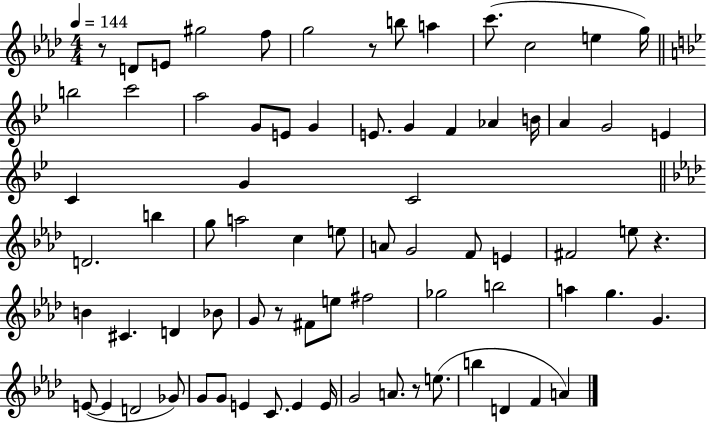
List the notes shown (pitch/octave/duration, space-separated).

R/e D4/e E4/e G#5/h F5/e G5/h R/e B5/e A5/q C6/e. C5/h E5/q G5/s B5/h C6/h A5/h G4/e E4/e G4/q E4/e. G4/q F4/q Ab4/q B4/s A4/q G4/h E4/q C4/q G4/q C4/h D4/h. B5/q G5/e A5/h C5/q E5/e A4/e G4/h F4/e E4/q F#4/h E5/e R/q. B4/q C#4/q. D4/q Bb4/e G4/e R/e F#4/e E5/e F#5/h Gb5/h B5/h A5/q G5/q. G4/q. E4/e E4/q D4/h Gb4/e G4/e G4/e E4/q C4/e. E4/q E4/s G4/h A4/e. R/e E5/e. B5/q D4/q F4/q A4/q